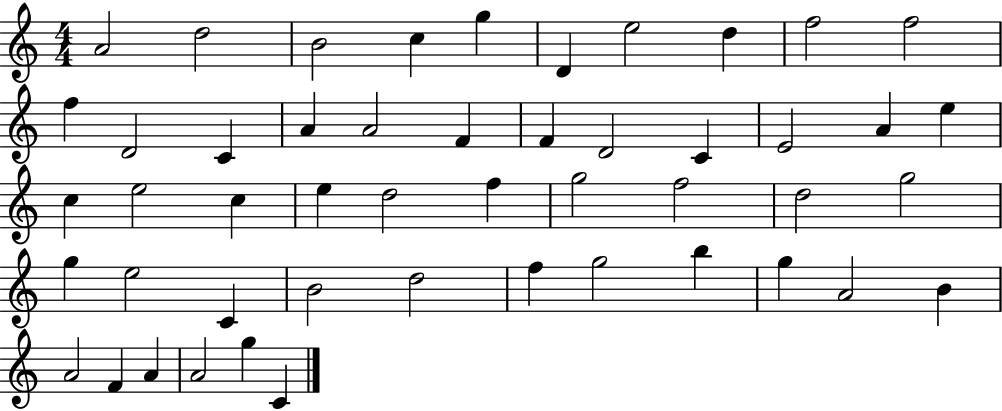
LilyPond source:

{
  \clef treble
  \numericTimeSignature
  \time 4/4
  \key c \major
  a'2 d''2 | b'2 c''4 g''4 | d'4 e''2 d''4 | f''2 f''2 | \break f''4 d'2 c'4 | a'4 a'2 f'4 | f'4 d'2 c'4 | e'2 a'4 e''4 | \break c''4 e''2 c''4 | e''4 d''2 f''4 | g''2 f''2 | d''2 g''2 | \break g''4 e''2 c'4 | b'2 d''2 | f''4 g''2 b''4 | g''4 a'2 b'4 | \break a'2 f'4 a'4 | a'2 g''4 c'4 | \bar "|."
}